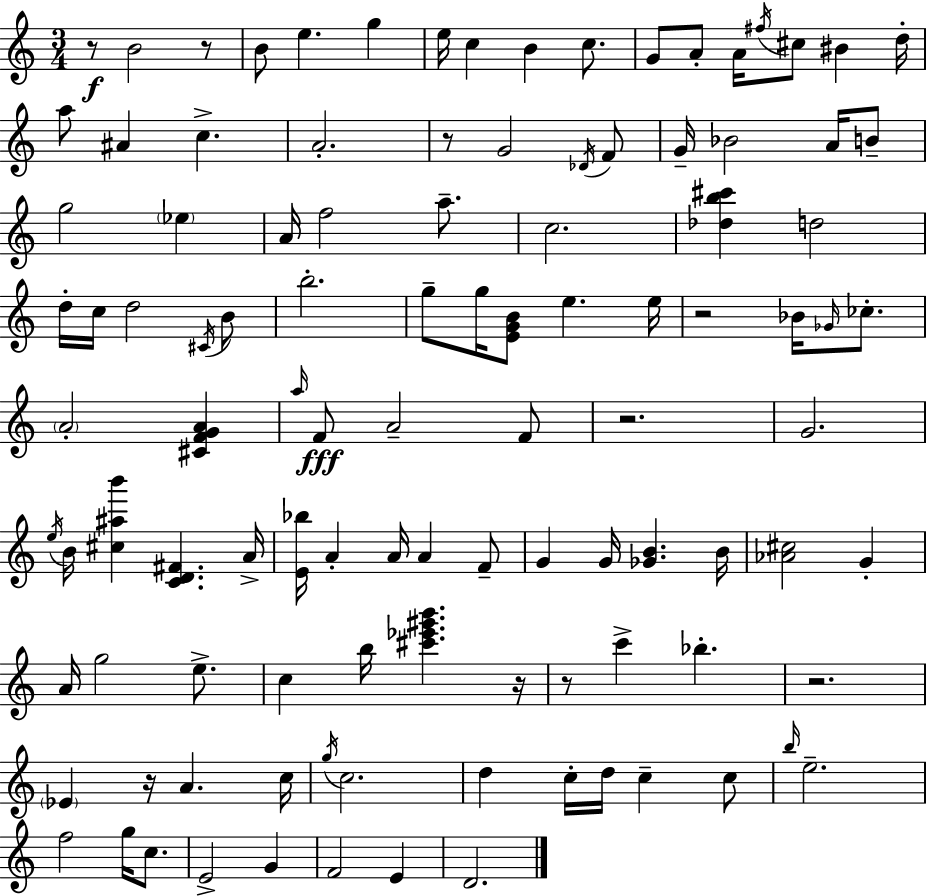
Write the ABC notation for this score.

X:1
T:
M:3/4
L:1/8
K:C
!f!z B4 z | B e3 g2 | e/2 c2 B2 c3/2 | G .A A/2 {/^f/2} ^c ^B2 .d/2 |
a ^A2 !accent!c3 | .A6 | z G4 {/_D/2} F | !tenuto!G/2 _B4 A/2 !tenuto!=B |
g4 _e2 | A/2 f4 !tenuto!a3/2 | c6 | [_db^c']2 =d4 |
.d/2 c/2 d4 {/^C/2} B | .b6 | !tenuto!g g/2 [EGB] e3 e/2 | z4 _B/2 {_G/2} ._c3/2 |
.A4 [^CFGA]2 | {a/2} !fff!F !tenuto!A4 F | z6 | G6 |
{/e/2} B/2 [^c^ab']2 [=CD^F]3 !accent!=A/2 | [E_b]/2 .A2 A/2 A2 !tenuto!F | G2 G/2 [_GB]3 B/2 | [_A^c]4 .G2 |
A/2 g4 !accent!e3/2 | c2 b/2 [^c'_e'^g'b']3 z/2 | z !accent!c'2 ._b3 | z6 |
_E2 z/2 A3 c/2 | {/g/2} c6 | d2 .c/2 d/2 !tenuto!c2 c | {b/2} !tenuto!e6 |
f4 g/2 c3/2 | !accent!E4 G2 | F4 E2 | D6 |]